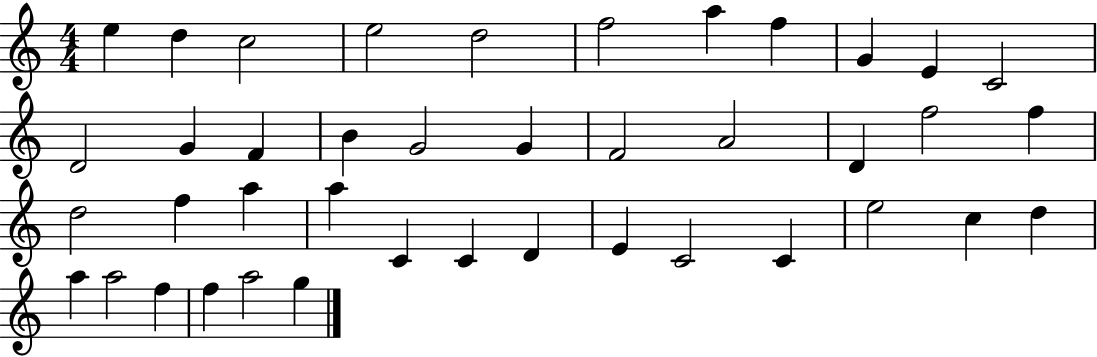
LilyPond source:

{
  \clef treble
  \numericTimeSignature
  \time 4/4
  \key c \major
  e''4 d''4 c''2 | e''2 d''2 | f''2 a''4 f''4 | g'4 e'4 c'2 | \break d'2 g'4 f'4 | b'4 g'2 g'4 | f'2 a'2 | d'4 f''2 f''4 | \break d''2 f''4 a''4 | a''4 c'4 c'4 d'4 | e'4 c'2 c'4 | e''2 c''4 d''4 | \break a''4 a''2 f''4 | f''4 a''2 g''4 | \bar "|."
}